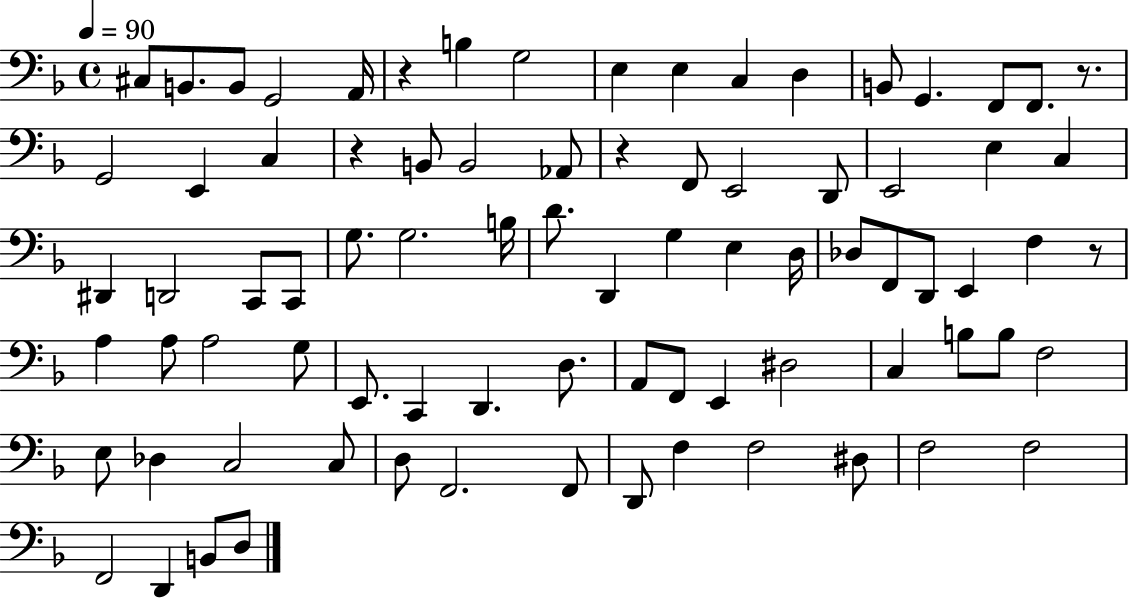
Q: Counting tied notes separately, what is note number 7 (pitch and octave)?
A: G3